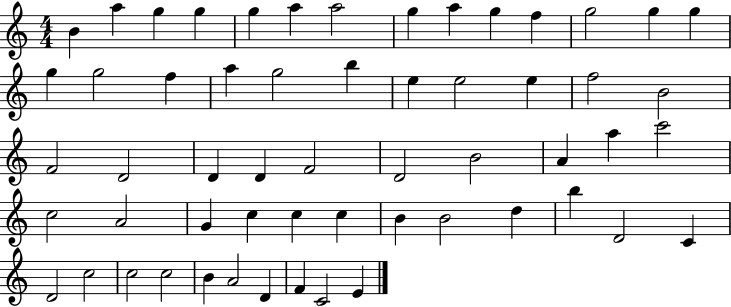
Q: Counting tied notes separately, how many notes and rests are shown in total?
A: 57